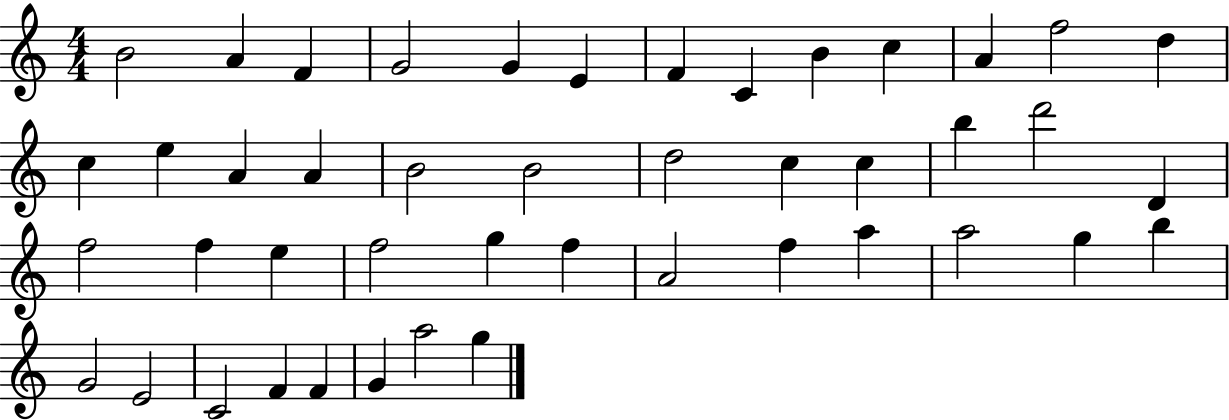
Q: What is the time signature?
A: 4/4